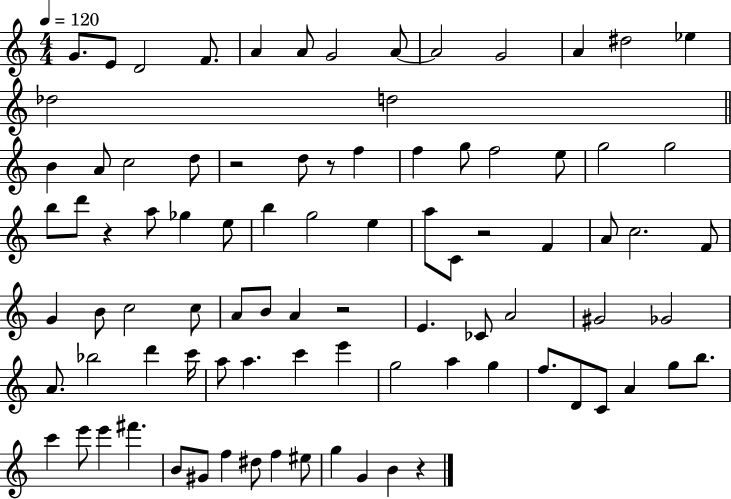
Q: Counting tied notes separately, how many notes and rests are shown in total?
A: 89